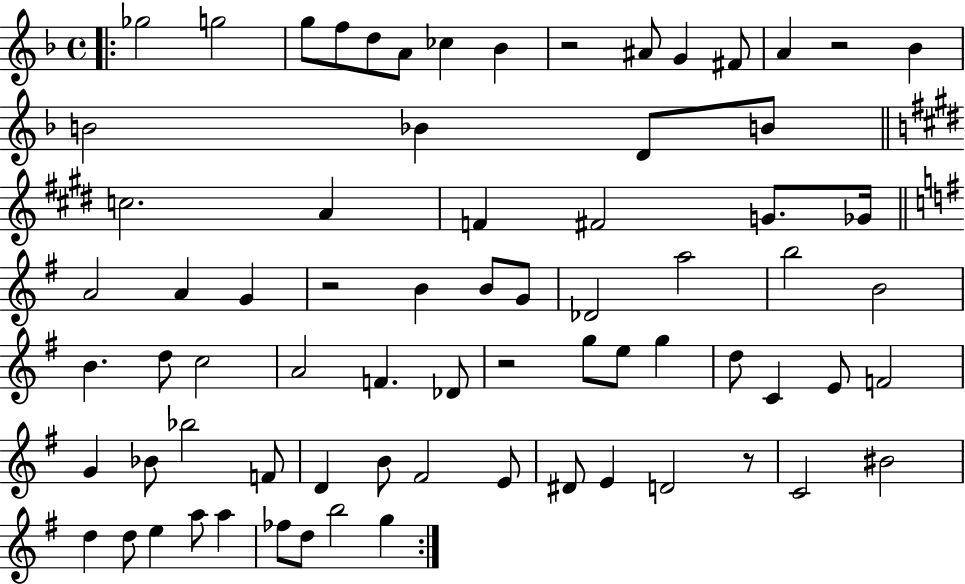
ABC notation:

X:1
T:
M:C
L:1/8
K:F
|: _g4 =g4 | g f d A _c2 B2 | z4 ^A G2 ^F | A2 z4 B2 |
=B4 _B2 D =B ||
K:E
=c6 A2 | =F2 ^F4 =G3/2 _G/2 ||
K:Em
A4 A2 G2 | z4 B2 B G | _D4 a4 | b4 B4 |
B3 d c4 | A4 =F3 _D | z4 g e g2 | d C2 E =F4 |
G2 _B _b4 =F | D2 B F4 E | ^D E2 =D4 z | C4 ^B4 |
d2 d e2 a a2 | _f d b4 g2 :|